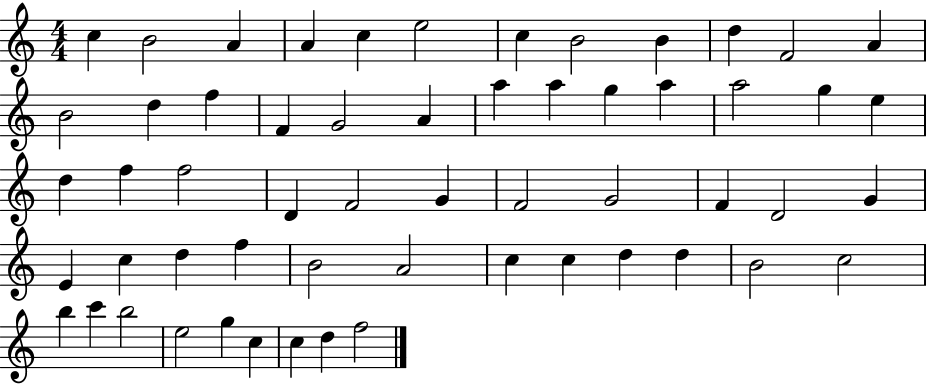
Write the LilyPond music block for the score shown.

{
  \clef treble
  \numericTimeSignature
  \time 4/4
  \key c \major
  c''4 b'2 a'4 | a'4 c''4 e''2 | c''4 b'2 b'4 | d''4 f'2 a'4 | \break b'2 d''4 f''4 | f'4 g'2 a'4 | a''4 a''4 g''4 a''4 | a''2 g''4 e''4 | \break d''4 f''4 f''2 | d'4 f'2 g'4 | f'2 g'2 | f'4 d'2 g'4 | \break e'4 c''4 d''4 f''4 | b'2 a'2 | c''4 c''4 d''4 d''4 | b'2 c''2 | \break b''4 c'''4 b''2 | e''2 g''4 c''4 | c''4 d''4 f''2 | \bar "|."
}